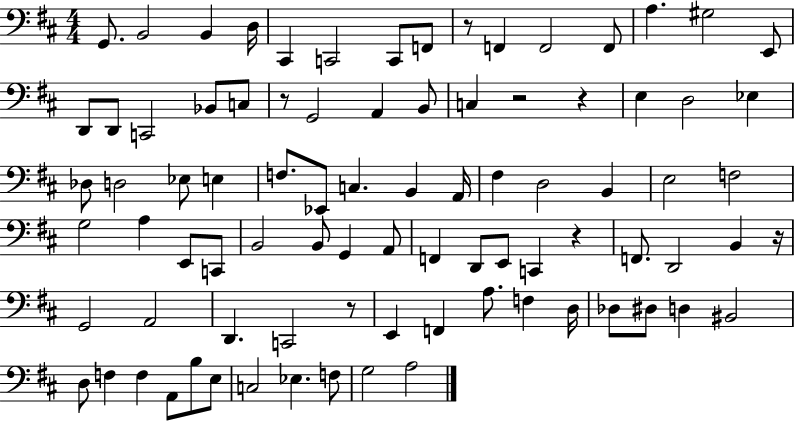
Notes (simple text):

G2/e. B2/h B2/q D3/s C#2/q C2/h C2/e F2/e R/e F2/q F2/h F2/e A3/q. G#3/h E2/e D2/e D2/e C2/h Bb2/e C3/e R/e G2/h A2/q B2/e C3/q R/h R/q E3/q D3/h Eb3/q Db3/e D3/h Eb3/e E3/q F3/e. Eb2/e C3/q. B2/q A2/s F#3/q D3/h B2/q E3/h F3/h G3/h A3/q E2/e C2/e B2/h B2/e G2/q A2/e F2/q D2/e E2/e C2/q R/q F2/e. D2/h B2/q R/s G2/h A2/h D2/q. C2/h R/e E2/q F2/q A3/e. F3/q D3/s Db3/e D#3/e D3/q B#2/h D3/e F3/q F3/q A2/e B3/e E3/e C3/h Eb3/q. F3/e G3/h A3/h